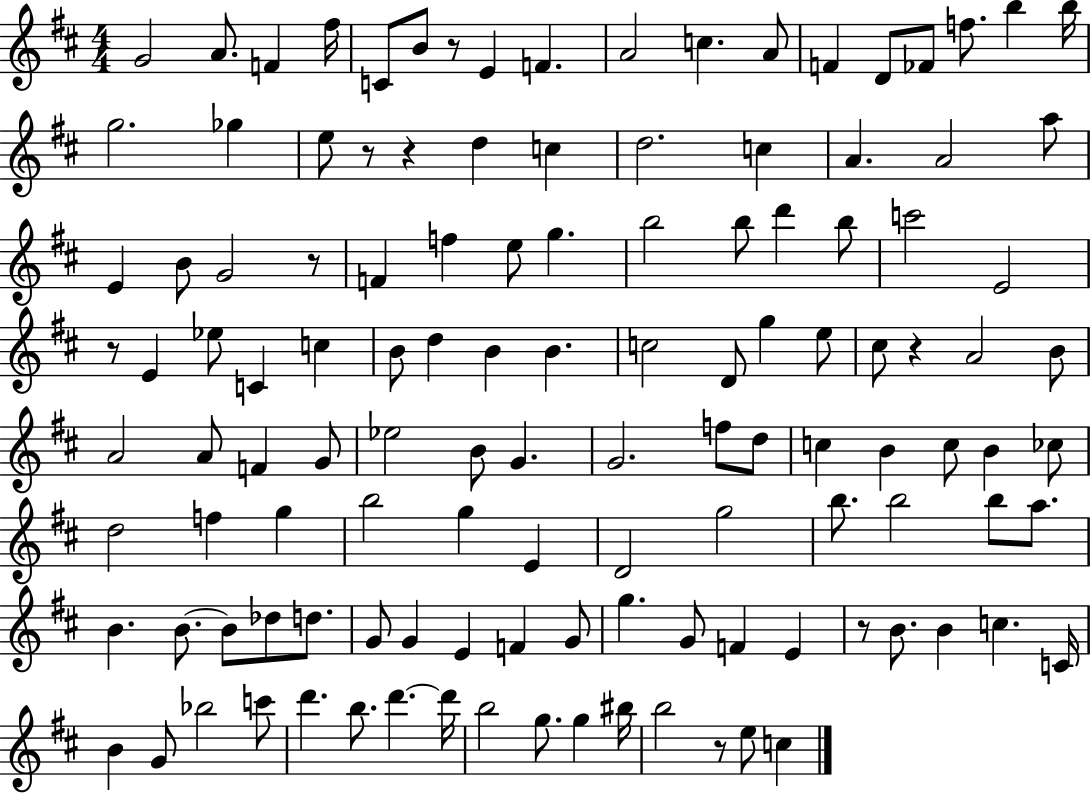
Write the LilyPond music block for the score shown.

{
  \clef treble
  \numericTimeSignature
  \time 4/4
  \key d \major
  g'2 a'8. f'4 fis''16 | c'8 b'8 r8 e'4 f'4. | a'2 c''4. a'8 | f'4 d'8 fes'8 f''8. b''4 b''16 | \break g''2. ges''4 | e''8 r8 r4 d''4 c''4 | d''2. c''4 | a'4. a'2 a''8 | \break e'4 b'8 g'2 r8 | f'4 f''4 e''8 g''4. | b''2 b''8 d'''4 b''8 | c'''2 e'2 | \break r8 e'4 ees''8 c'4 c''4 | b'8 d''4 b'4 b'4. | c''2 d'8 g''4 e''8 | cis''8 r4 a'2 b'8 | \break a'2 a'8 f'4 g'8 | ees''2 b'8 g'4. | g'2. f''8 d''8 | c''4 b'4 c''8 b'4 ces''8 | \break d''2 f''4 g''4 | b''2 g''4 e'4 | d'2 g''2 | b''8. b''2 b''8 a''8. | \break b'4. b'8.~ b'8 des''8 d''8. | g'8 g'4 e'4 f'4 g'8 | g''4. g'8 f'4 e'4 | r8 b'8. b'4 c''4. c'16 | \break b'4 g'8 bes''2 c'''8 | d'''4. b''8. d'''4.~ d'''16 | b''2 g''8. g''4 bis''16 | b''2 r8 e''8 c''4 | \break \bar "|."
}